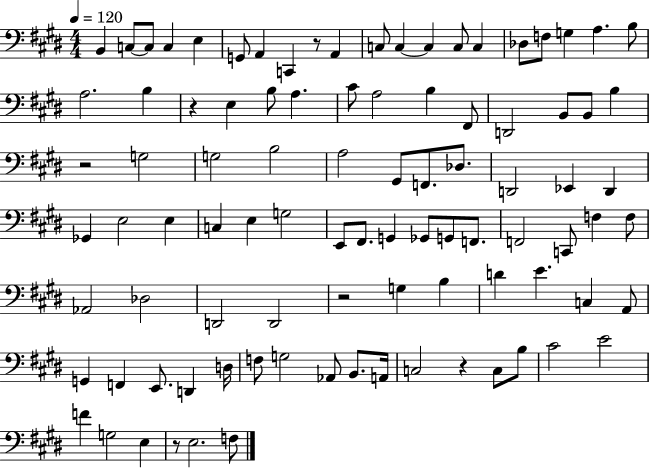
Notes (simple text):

B2/q C3/e C3/e C3/q E3/q G2/e A2/q C2/q R/e A2/q C3/e C3/q C3/q C3/e C3/q Db3/e F3/e G3/q A3/q. B3/e A3/h. B3/q R/q E3/q B3/e A3/q. C#4/e A3/h B3/q F#2/e D2/h B2/e B2/e B3/q R/h G3/h G3/h B3/h A3/h G#2/e F2/e. Db3/e. D2/h Eb2/q D2/q Gb2/q E3/h E3/q C3/q E3/q G3/h E2/e F#2/e. G2/q Gb2/e G2/e F2/e. F2/h C2/e F3/q F3/e Ab2/h Db3/h D2/h D2/h R/h G3/q B3/q D4/q E4/q. C3/q A2/e G2/q F2/q E2/e. D2/q D3/s F3/e G3/h Ab2/e B2/e. A2/s C3/h R/q C3/e B3/e C#4/h E4/h F4/q G3/h E3/q R/e E3/h. F3/e